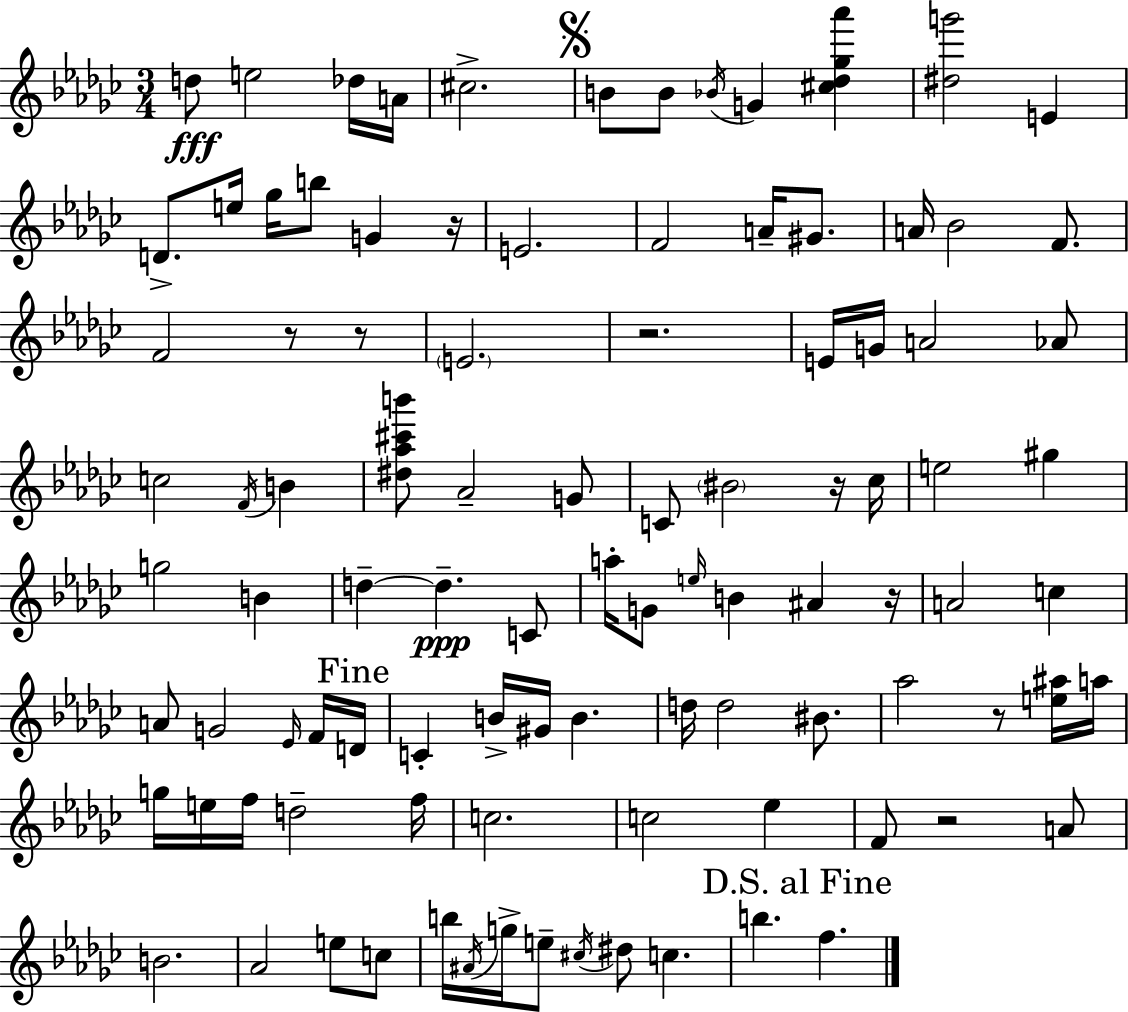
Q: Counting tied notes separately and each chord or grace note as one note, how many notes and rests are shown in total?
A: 99